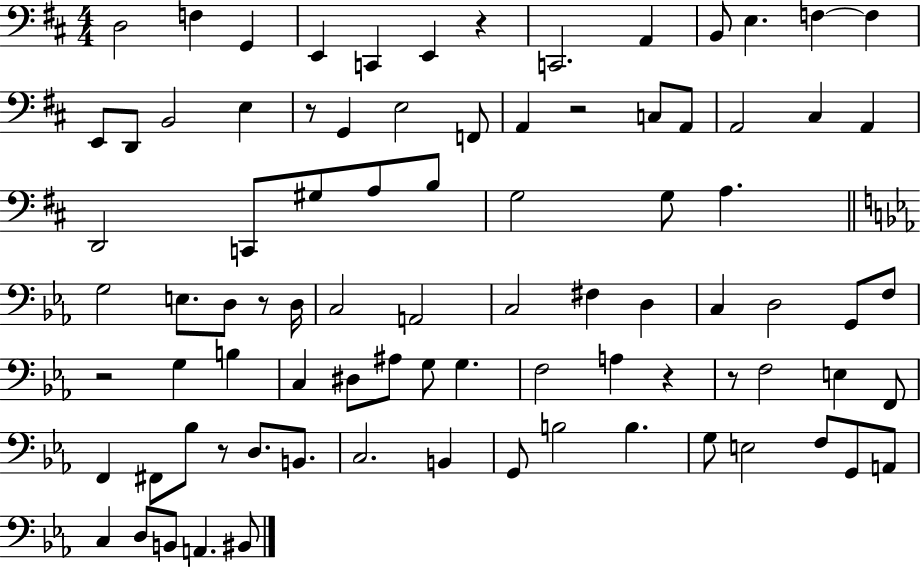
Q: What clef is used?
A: bass